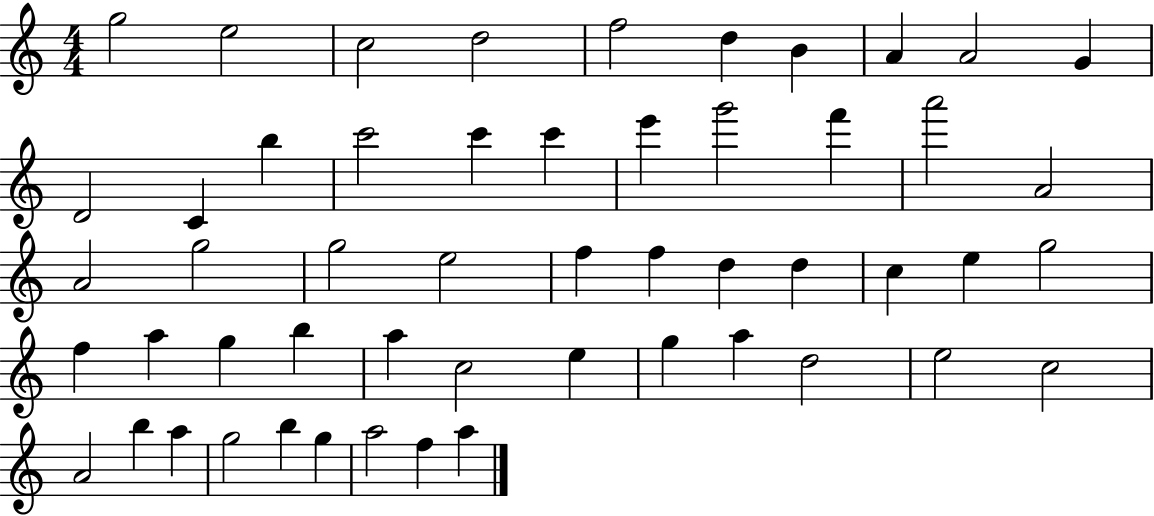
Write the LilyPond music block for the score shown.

{
  \clef treble
  \numericTimeSignature
  \time 4/4
  \key c \major
  g''2 e''2 | c''2 d''2 | f''2 d''4 b'4 | a'4 a'2 g'4 | \break d'2 c'4 b''4 | c'''2 c'''4 c'''4 | e'''4 g'''2 f'''4 | a'''2 a'2 | \break a'2 g''2 | g''2 e''2 | f''4 f''4 d''4 d''4 | c''4 e''4 g''2 | \break f''4 a''4 g''4 b''4 | a''4 c''2 e''4 | g''4 a''4 d''2 | e''2 c''2 | \break a'2 b''4 a''4 | g''2 b''4 g''4 | a''2 f''4 a''4 | \bar "|."
}